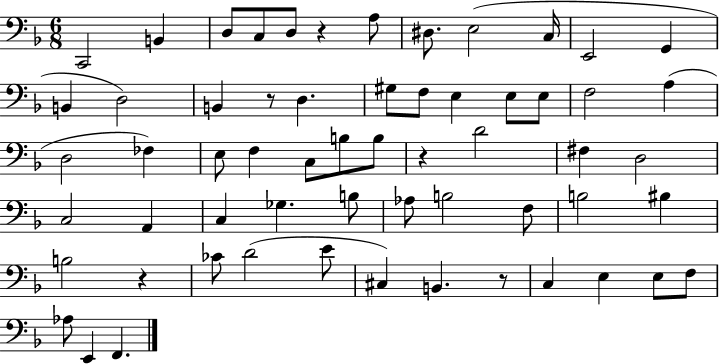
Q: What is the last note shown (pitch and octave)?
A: F2